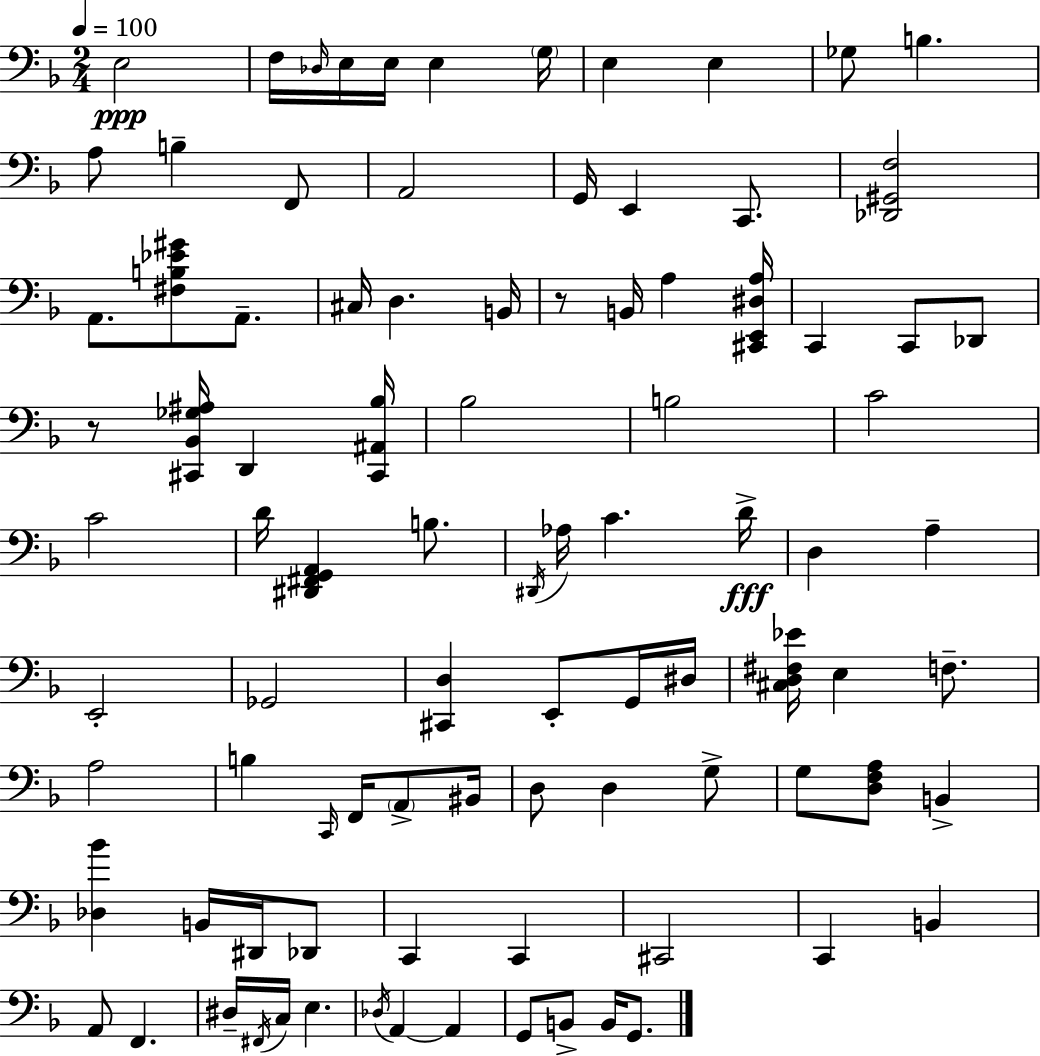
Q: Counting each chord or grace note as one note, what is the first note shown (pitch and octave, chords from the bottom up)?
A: E3